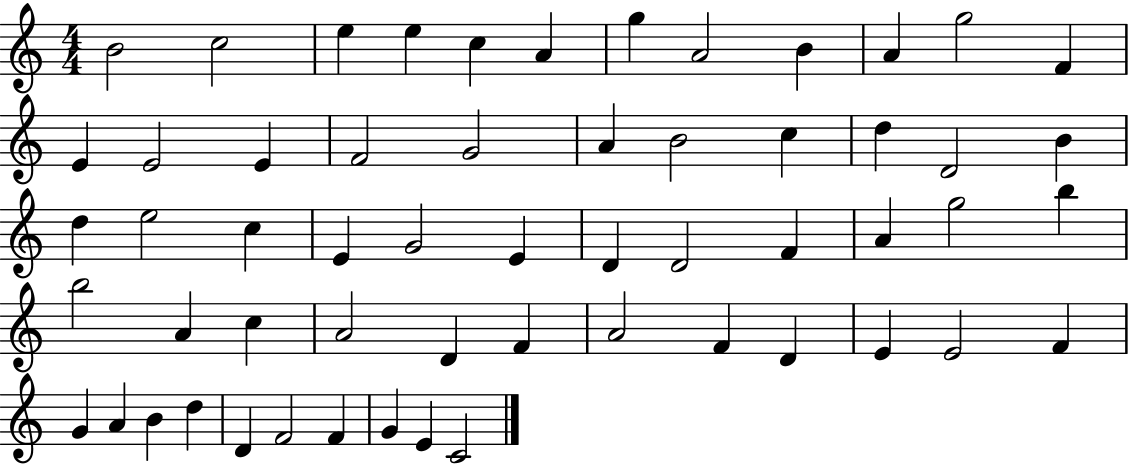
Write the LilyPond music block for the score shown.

{
  \clef treble
  \numericTimeSignature
  \time 4/4
  \key c \major
  b'2 c''2 | e''4 e''4 c''4 a'4 | g''4 a'2 b'4 | a'4 g''2 f'4 | \break e'4 e'2 e'4 | f'2 g'2 | a'4 b'2 c''4 | d''4 d'2 b'4 | \break d''4 e''2 c''4 | e'4 g'2 e'4 | d'4 d'2 f'4 | a'4 g''2 b''4 | \break b''2 a'4 c''4 | a'2 d'4 f'4 | a'2 f'4 d'4 | e'4 e'2 f'4 | \break g'4 a'4 b'4 d''4 | d'4 f'2 f'4 | g'4 e'4 c'2 | \bar "|."
}